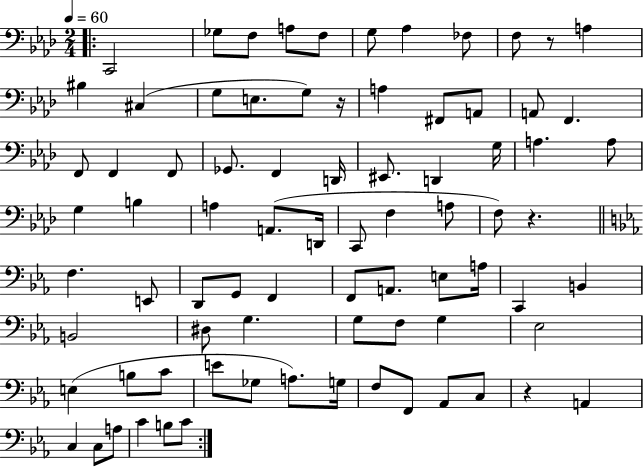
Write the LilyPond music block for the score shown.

{
  \clef bass
  \numericTimeSignature
  \time 2/4
  \key aes \major
  \tempo 4 = 60
  \repeat volta 2 { \bar ".|:" c,2 | ges8 f8 a8 f8 | g8 aes4 fes8 | f8 r8 a4 | \break bis4 cis4( | g8 e8. g8) r16 | a4 fis,8 a,8 | a,8 f,4. | \break f,8 f,4 f,8 | ges,8. f,4 d,16 | eis,8. d,4 g16 | a4. a8 | \break g4 b4 | a4 a,8.( d,16 | c,8 f4 a8 | f8) r4. | \break \bar "||" \break \key ees \major f4. e,8 | d,8 g,8 f,4 | f,8 a,8. e8 a16 | c,4 b,4 | \break b,2 | dis8 g4. | g8 f8 g4 | ees2 | \break e4( b8 c'8 | e'8 ges8 a8.) g16 | f8 f,8 aes,8 c8 | r4 a,4 | \break c4 c8 a8 | c'4 b8 c'8 | }
}